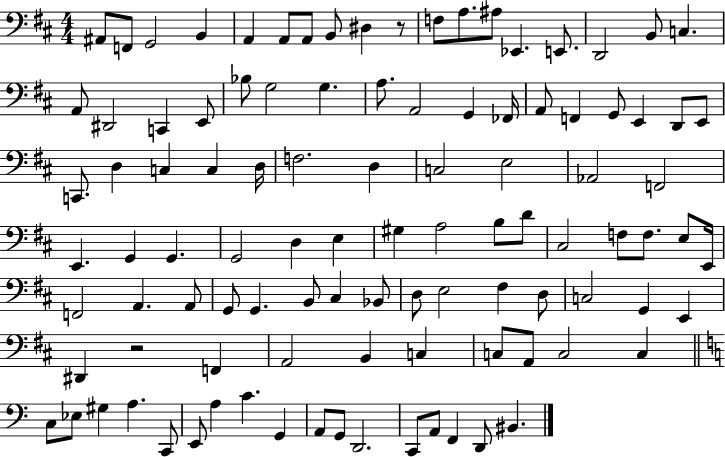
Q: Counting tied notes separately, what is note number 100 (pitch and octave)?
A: D2